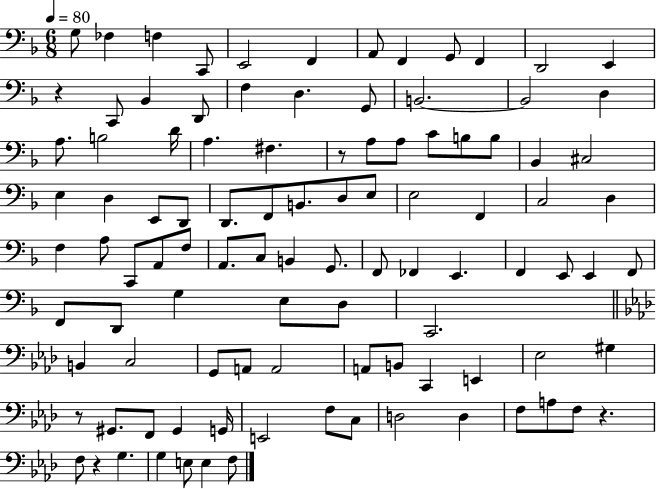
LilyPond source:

{
  \clef bass
  \numericTimeSignature
  \time 6/8
  \key f \major
  \tempo 4 = 80
  g8 fes4 f4 c,8 | e,2 f,4 | a,8 f,4 g,8 f,4 | d,2 e,4 | \break r4 c,8 bes,4 d,8 | f4 d4. g,8 | b,2.~ | b,2 d4 | \break a8. b2 d'16 | a4. fis4. | r8 a8 a8 c'8 b8 b8 | bes,4 cis2 | \break e4 d4 e,8 d,8 | d,8. f,8 b,8. d8 e8 | e2 f,4 | c2 d4 | \break f4 a8 c,8 a,8 f8 | a,8. c8 b,4 g,8. | f,8 fes,4 e,4. | f,4 e,8 e,4 f,8 | \break f,8 d,8 g4 e8 d8 | c,2. | \bar "||" \break \key f \minor b,4 c2 | g,8 a,8 a,2 | a,8 b,8 c,4 e,4 | ees2 gis4 | \break r8 gis,8. f,8 gis,4 g,16 | e,2 f8 c8 | d2 d4 | f8 a8 f8 r4. | \break f8 r4 g4. | g4 e8 e4 f8 | \bar "|."
}